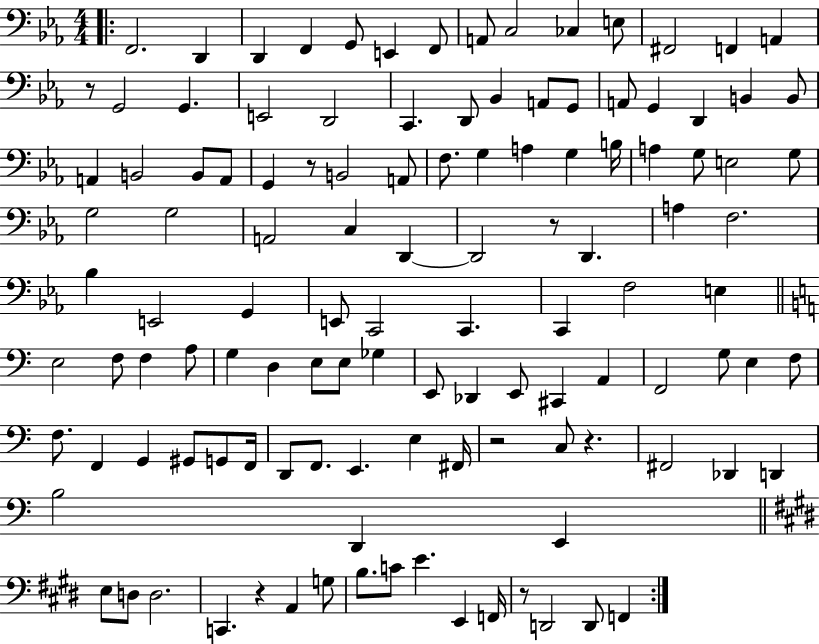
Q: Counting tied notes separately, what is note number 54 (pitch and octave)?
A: Bb3